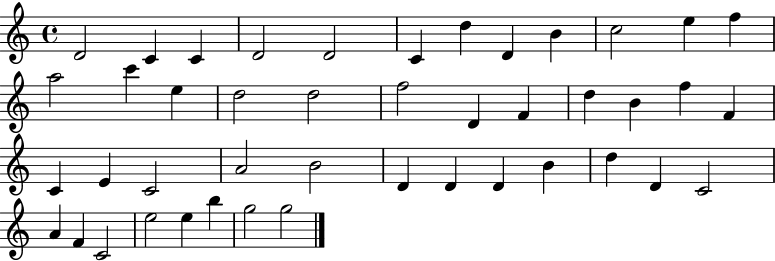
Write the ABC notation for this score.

X:1
T:
M:C
L:1/8
K:C
D4 C2 C2 | D4 D4 | C2 d2 D2 B2 | c4 e2 f2 |
a4 c'2 e2 | d4 d4 | f4 D2 F2 | d2 B2 f2 F2 |
C2 E2 C4 | A4 B4 | D2 D2 D2 B2 | d2 D2 C4 |
A2 F2 C4 | e4 e2 b2 | g4 g4 |]